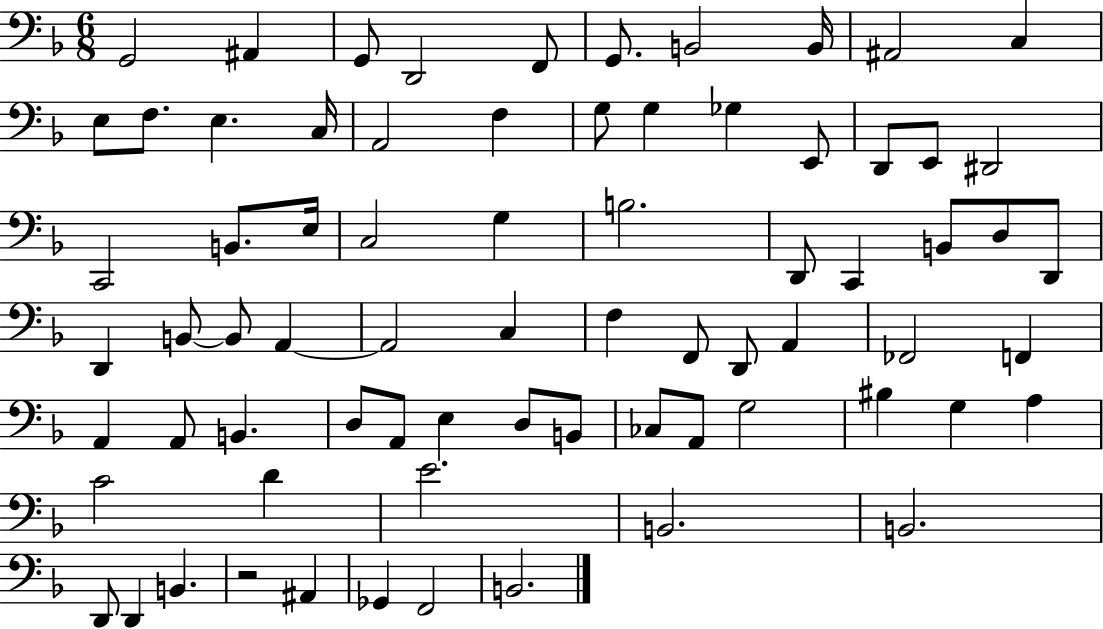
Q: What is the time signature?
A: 6/8